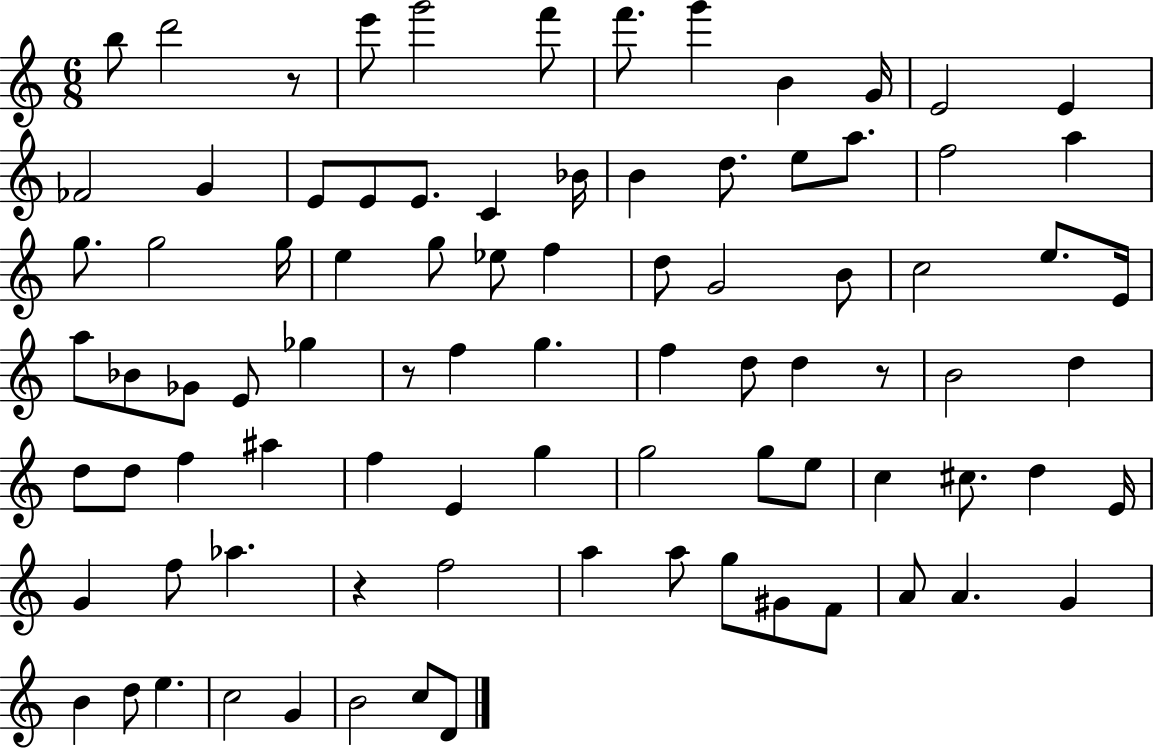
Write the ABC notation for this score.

X:1
T:
M:6/8
L:1/8
K:C
b d'4 z | e' g'4 f' | f'3/2 g'2 B2 G/2 | E4 E2 |
_F4 G2 | E E E3/2 C2 _B/2 | B2 d3/2 e a3/2 | f4 a2 |
g3/2 g4 g/2 | e2 g _e f2 | d G4 B | c4 e3/2 E/2 |
a _B _G E _g2 | z f2 g3 | f2 d d2 z | B4 d2 |
d d f2 ^a2 | f2 E2 g2 | g4 g e | c2 ^c3/2 d2 E/2 |
G2 f _a3 | z2 f4 | a2 a g ^G F | A A3 G2 |
B2 d e3 | c4 G2 | B4 c D |]